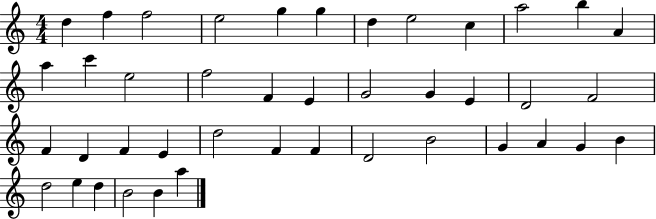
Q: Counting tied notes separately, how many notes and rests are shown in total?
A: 42